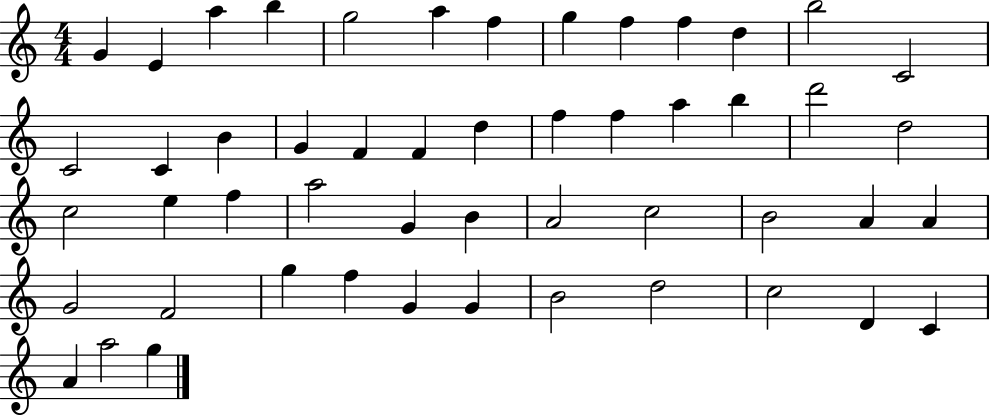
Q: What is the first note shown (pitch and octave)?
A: G4